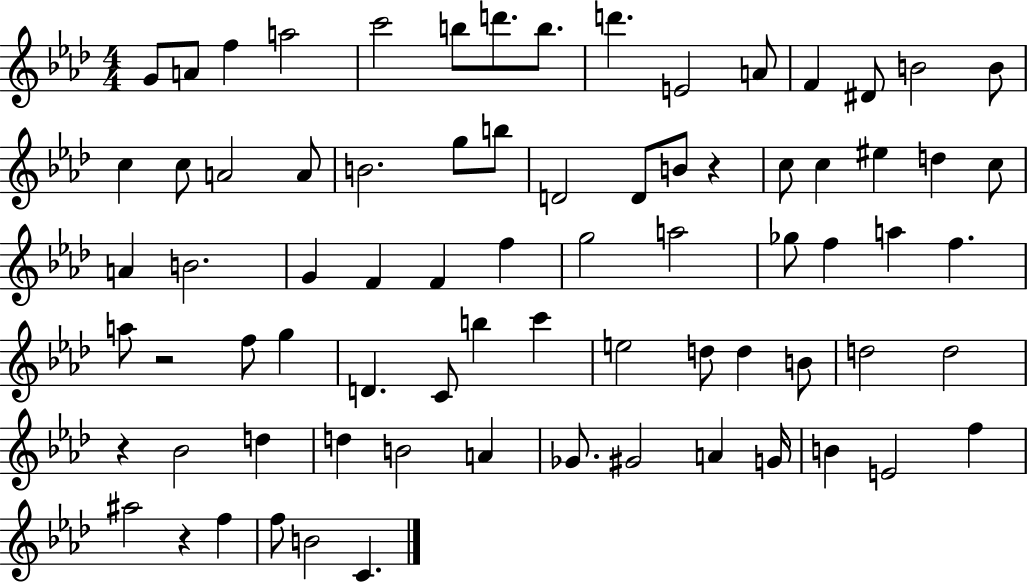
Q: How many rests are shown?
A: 4